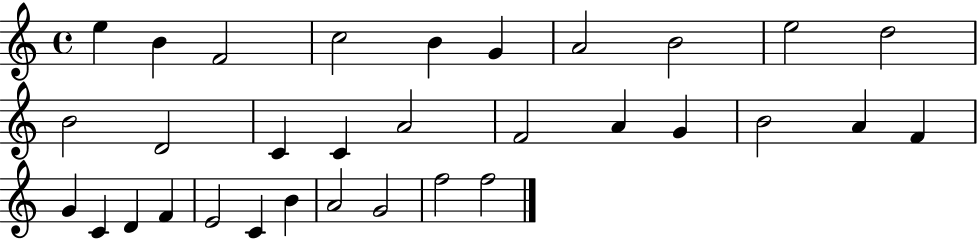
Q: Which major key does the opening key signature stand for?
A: C major